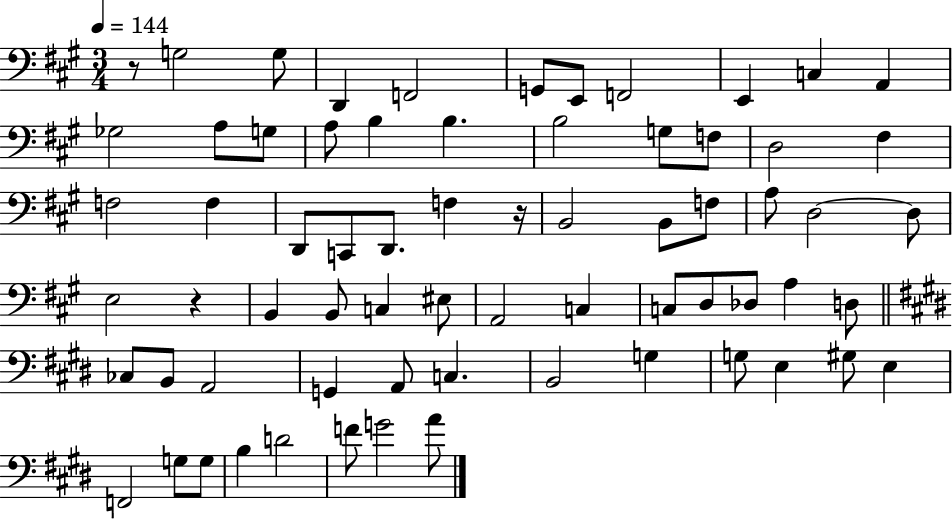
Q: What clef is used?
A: bass